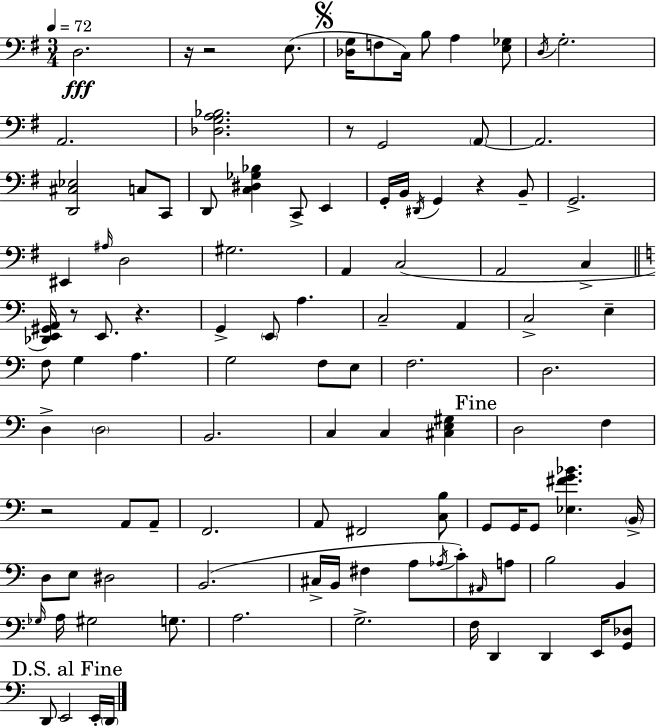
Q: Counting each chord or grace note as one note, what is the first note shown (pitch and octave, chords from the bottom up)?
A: D3